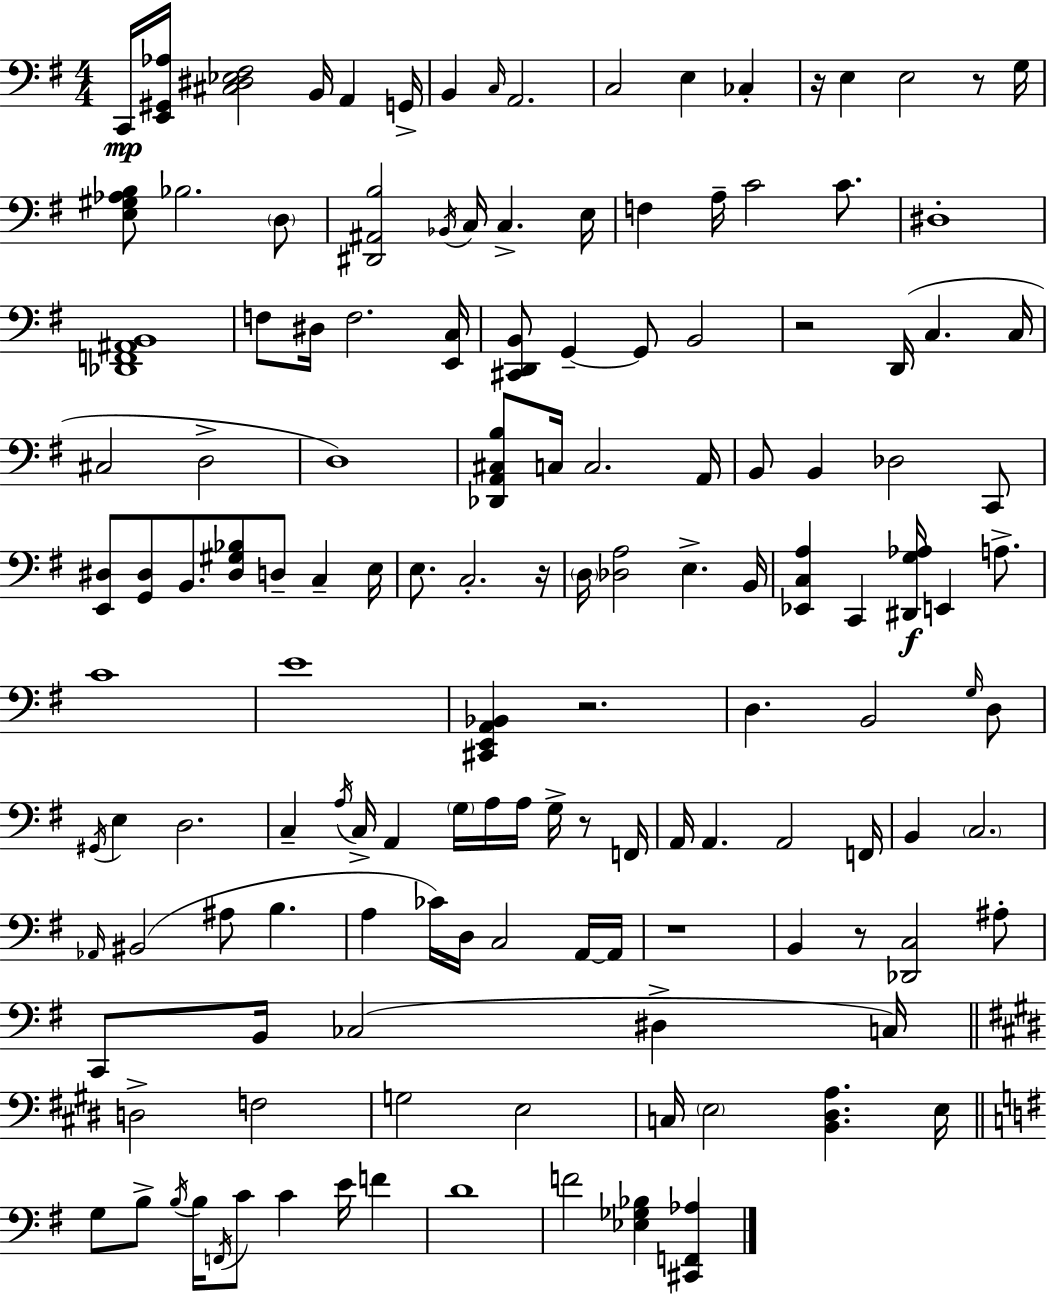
{
  \clef bass
  \numericTimeSignature
  \time 4/4
  \key g \major
  c,16\mp <e, gis, aes>16 <cis dis ees fis>2 b,16 a,4 g,16-> | b,4 \grace { c16 } a,2. | c2 e4 ces4-. | r16 e4 e2 r8 g16 | \break <e gis aes b>8 bes2. \parenthesize d8 | <dis, ais, b>2 \acciaccatura { bes,16 } c16 c4.-> e16 | f4 a16-- c'2 c'8. | dis1-. | \break <des, f, ais, b,>1 | f8 dis16 f2. <e, c>16 | <cis, d, b,>8 g,4--~ g,8 b,2 | r2 d,16( c4. c16 | \break cis2 d2-> | d1) | <des, a, cis b>8 c16 c2. a,16 | b,8 b,4 des2 c,8 | \break <e, dis>8 <g, dis>8 b,8. <dis gis bes>8 d8-- c4-- e16 | e8. c2.-. r16 | \parenthesize d16 <des a>2 e4.-> b,16 | <ees, c a>4 c,4 <dis, g aes>16\f e,4 a8.-> | \break c'1 | e'1 | <cis, e, a, bes,>4 r2. | d4. b,2 \grace { g16 } d8 | \break \acciaccatura { gis,16 } e4 d2. | c4-- \acciaccatura { a16 } c16-> a,4 \parenthesize g16 a16 a16 g16-> r8 f,16 | a,16 a,4. a,2 f,16 | b,4 \parenthesize c2. | \break \grace { aes,16 } bis,2( ais8 b4. | a4 ces'16) d16 c2 a,16~ a,16 | r1 | b,4 r8 <des, c>2 ais8-. | \break c,8 b,16 ces2( dis4-> c16) | \bar "||" \break \key e \major d2-> f2 | g2 e2 | c16 \parenthesize e2 <b, dis a>4. e16 | \bar "||" \break \key g \major g8 b8-> \acciaccatura { b16 } b16 \acciaccatura { f,16 } c'8 c'4 e'16 f'4 | d'1 | f'2 <ees ges bes>4 <cis, f, aes>4 | \bar "|."
}